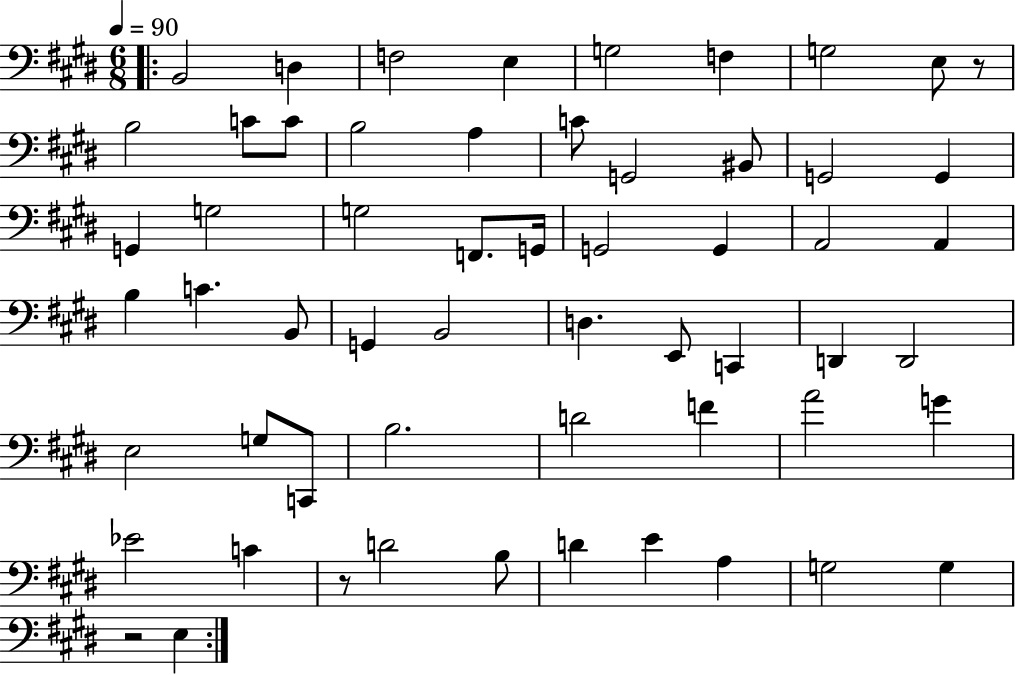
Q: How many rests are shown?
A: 3